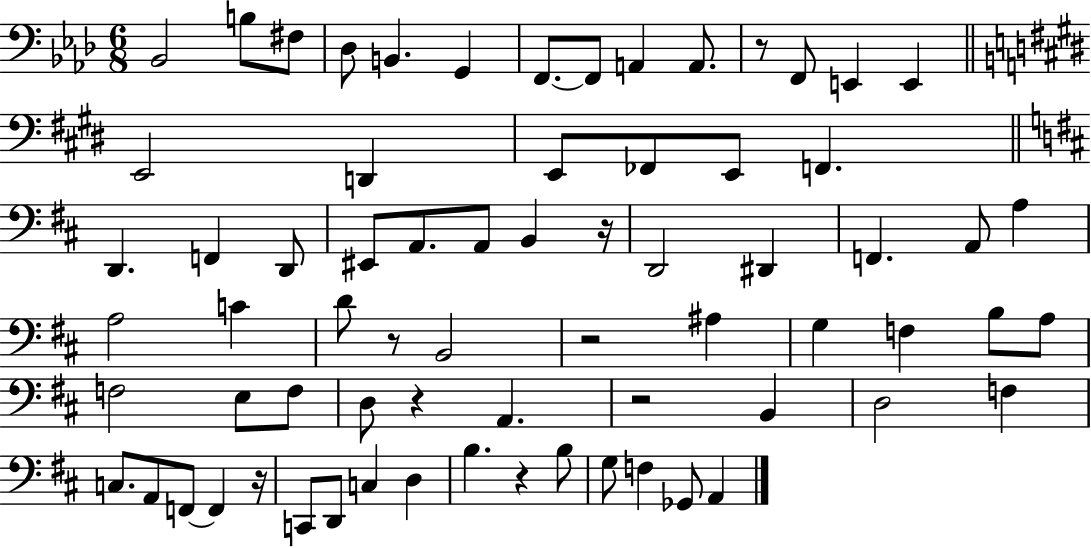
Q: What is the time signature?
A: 6/8